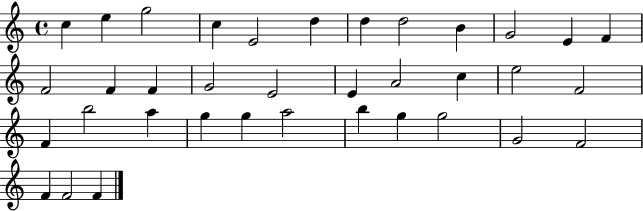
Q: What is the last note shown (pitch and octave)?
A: F4